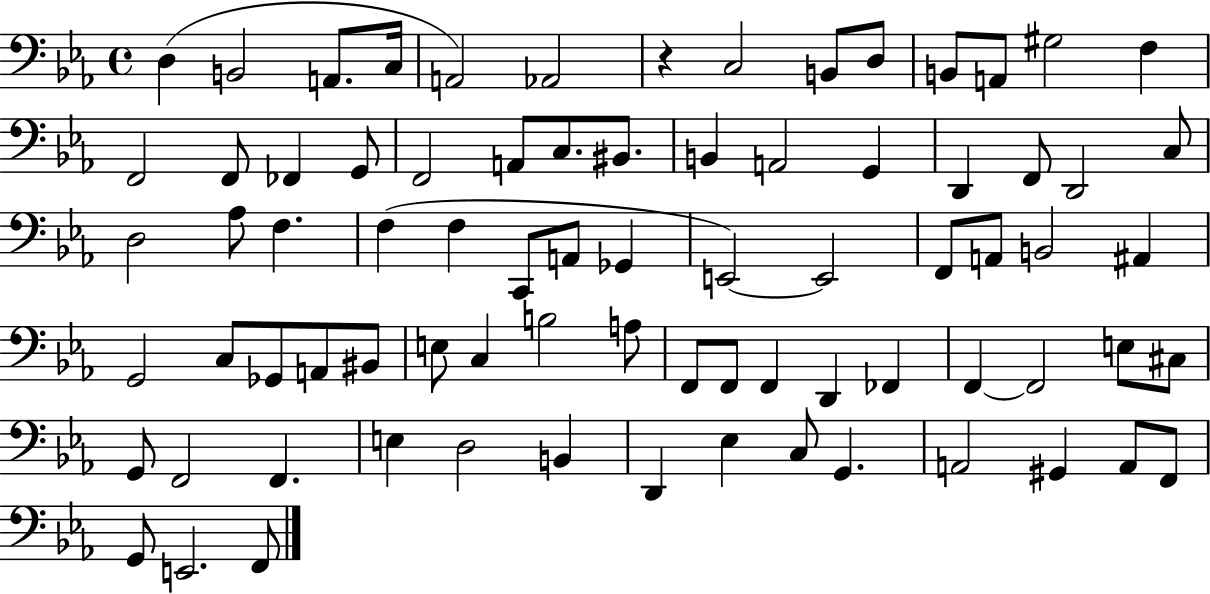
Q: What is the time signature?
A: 4/4